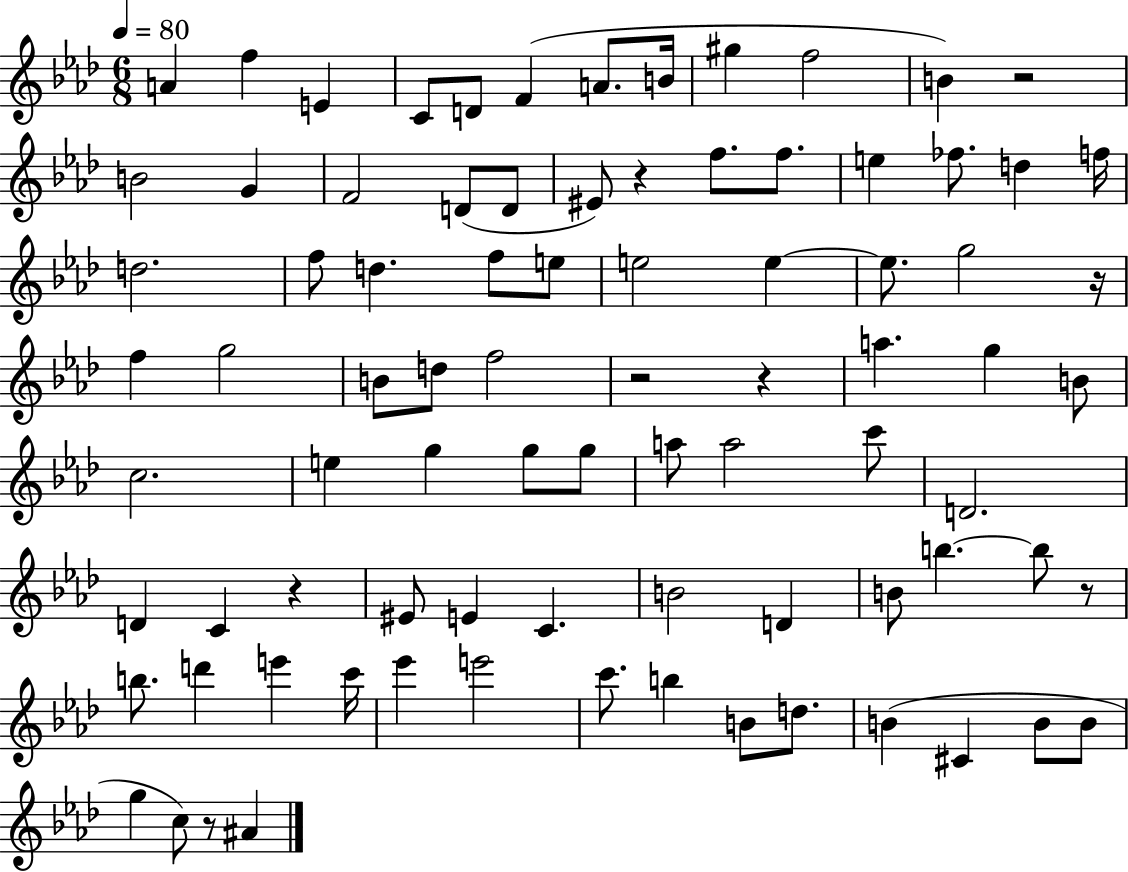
A4/q F5/q E4/q C4/e D4/e F4/q A4/e. B4/s G#5/q F5/h B4/q R/h B4/h G4/q F4/h D4/e D4/e E#4/e R/q F5/e. F5/e. E5/q Fb5/e. D5/q F5/s D5/h. F5/e D5/q. F5/e E5/e E5/h E5/q E5/e. G5/h R/s F5/q G5/h B4/e D5/e F5/h R/h R/q A5/q. G5/q B4/e C5/h. E5/q G5/q G5/e G5/e A5/e A5/h C6/e D4/h. D4/q C4/q R/q E#4/e E4/q C4/q. B4/h D4/q B4/e B5/q. B5/e R/e B5/e. D6/q E6/q C6/s Eb6/q E6/h C6/e. B5/q B4/e D5/e. B4/q C#4/q B4/e B4/e G5/q C5/e R/e A#4/q